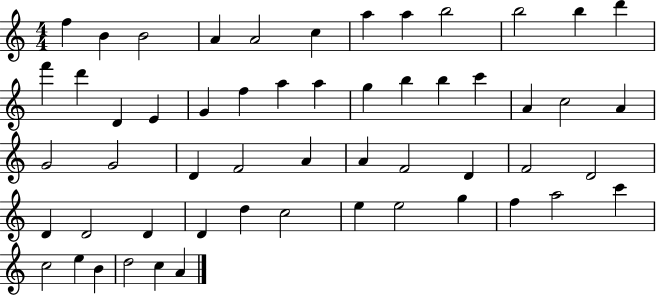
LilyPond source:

{
  \clef treble
  \numericTimeSignature
  \time 4/4
  \key c \major
  f''4 b'4 b'2 | a'4 a'2 c''4 | a''4 a''4 b''2 | b''2 b''4 d'''4 | \break f'''4 d'''4 d'4 e'4 | g'4 f''4 a''4 a''4 | g''4 b''4 b''4 c'''4 | a'4 c''2 a'4 | \break g'2 g'2 | d'4 f'2 a'4 | a'4 f'2 d'4 | f'2 d'2 | \break d'4 d'2 d'4 | d'4 d''4 c''2 | e''4 e''2 g''4 | f''4 a''2 c'''4 | \break c''2 e''4 b'4 | d''2 c''4 a'4 | \bar "|."
}